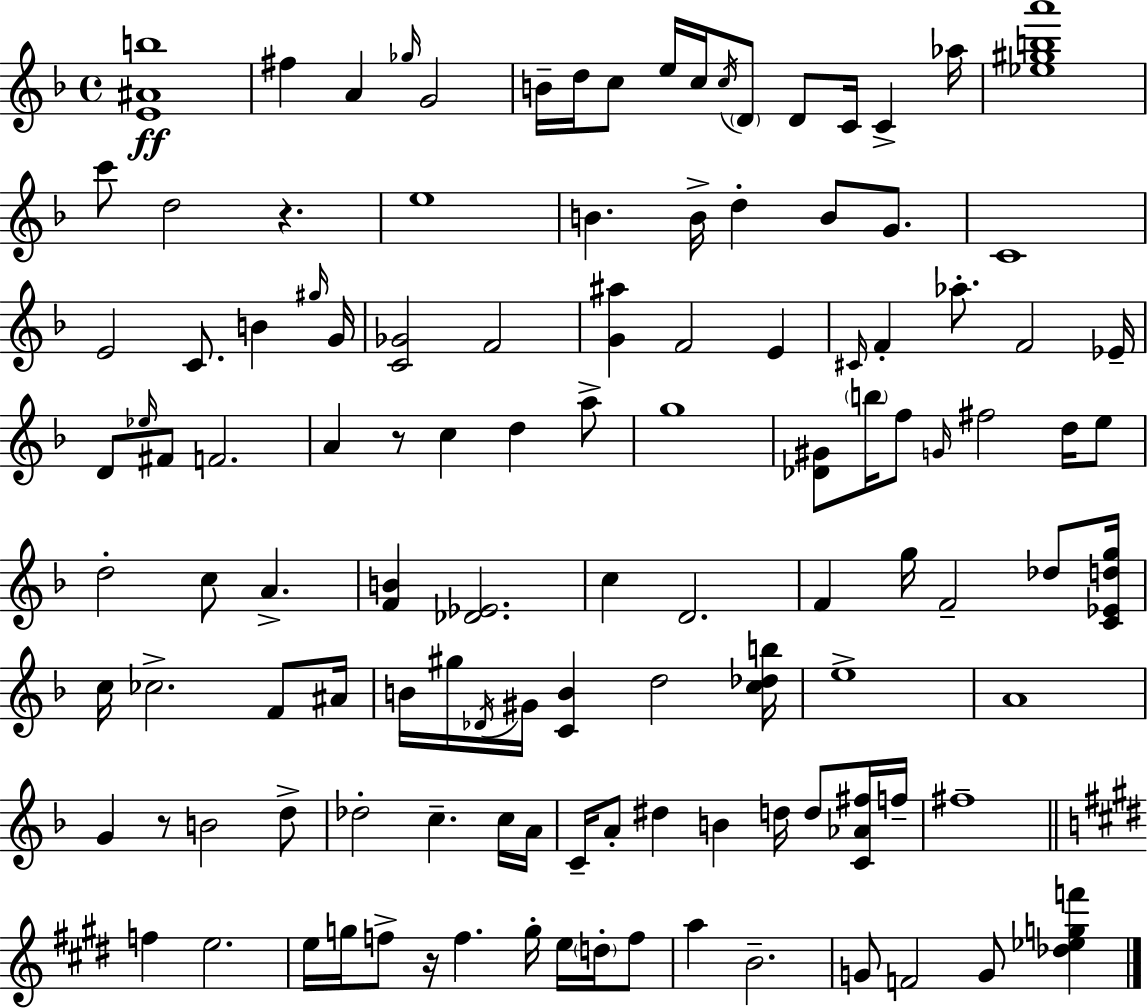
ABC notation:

X:1
T:
M:C
L:1/8
K:Dm
!ff![E^A=b]8 | ^f2 A2 {_g/2} =G4 | !tenuto!=B/2 d/2 c e/2 c/2 {/c/2} D D C/2 !accent!C2 _a/2 | [_e^g=ba']8 |
c' d4 z3 | e8 | =B3 !accent!=B/2 .d2 =B G3/2 | C8 |
E4 C3/2 =B2 {^g/2} =G/2 | [C_G]4 F4 | [G^a]2 F4 E2 | {^C/2} .F2 ._a3/2 F4 !tenuto!_E/2 |
D {_e/2} ^F =F6 | A2 z c2 d2 !accent!a | g8 | [_D^G] =b/2 f {=G/2} ^f4 =d/2 e |
.d4 c !accent!A3 | [F=B]2 [_D_E]6 | c2 D6 | F2 g/2 !tenuto!F4 _d [C_E=dg]/2 |
c/2 !accent!_c6 F ^A/2 | =B/2 ^g/2 {/_D/2} ^G/2 [C=B]2 =d4 [c_d=b]/2 | !accent!e8 | A8 |
G2 z =B4 !accent!d | ._d4 !tenuto!c3 c/2 A/2 | !tenuto!C/2 .A ^d2 =B2 =d/2 =d [C_A^f]/2 !tenuto!=f/2 | !tenuto!^f8 ||
K:E
=f2 e6 | e/2 =g/2 !accent!=f z/2 =f3 .=g/2 e/2 .=d/2 =f | a2 !tenuto!B6 | =G =F4 =G [_d_e=g=f']2 |]